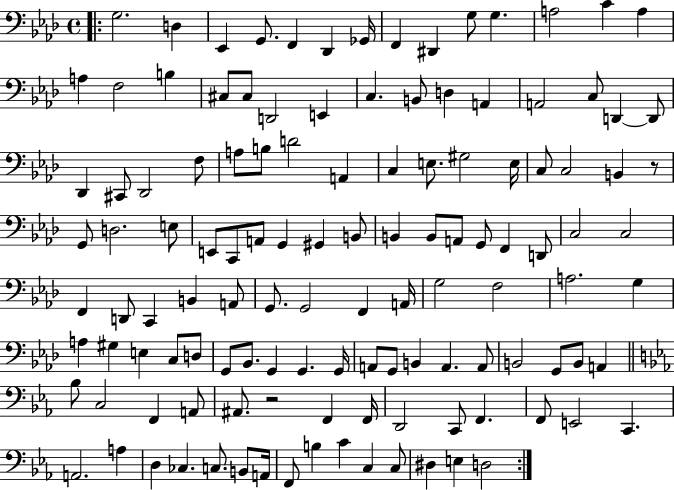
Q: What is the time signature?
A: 4/4